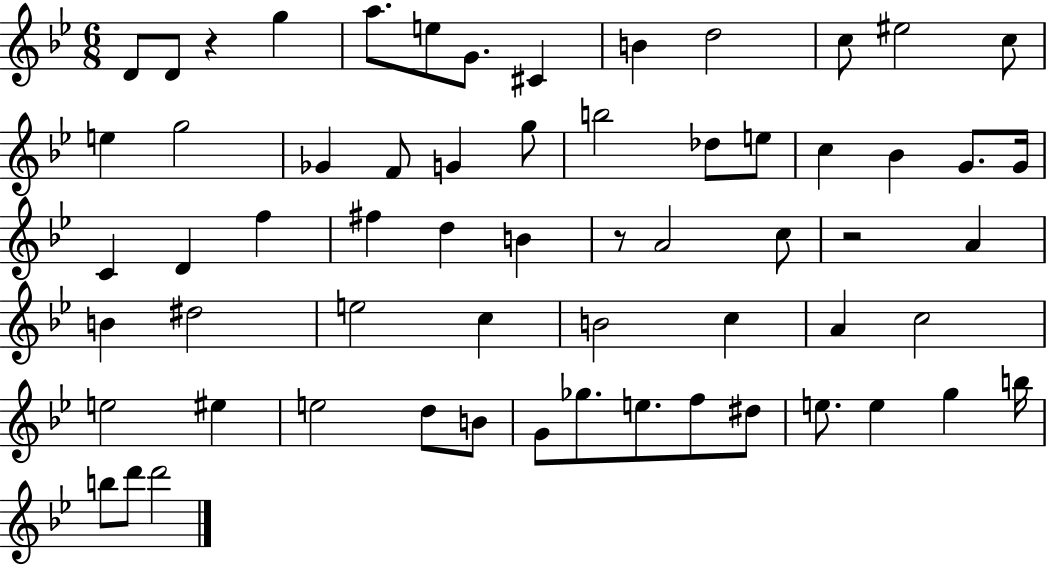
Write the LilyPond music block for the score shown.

{
  \clef treble
  \numericTimeSignature
  \time 6/8
  \key bes \major
  d'8 d'8 r4 g''4 | a''8. e''8 g'8. cis'4 | b'4 d''2 | c''8 eis''2 c''8 | \break e''4 g''2 | ges'4 f'8 g'4 g''8 | b''2 des''8 e''8 | c''4 bes'4 g'8. g'16 | \break c'4 d'4 f''4 | fis''4 d''4 b'4 | r8 a'2 c''8 | r2 a'4 | \break b'4 dis''2 | e''2 c''4 | b'2 c''4 | a'4 c''2 | \break e''2 eis''4 | e''2 d''8 b'8 | g'8 ges''8. e''8. f''8 dis''8 | e''8. e''4 g''4 b''16 | \break b''8 d'''8 d'''2 | \bar "|."
}